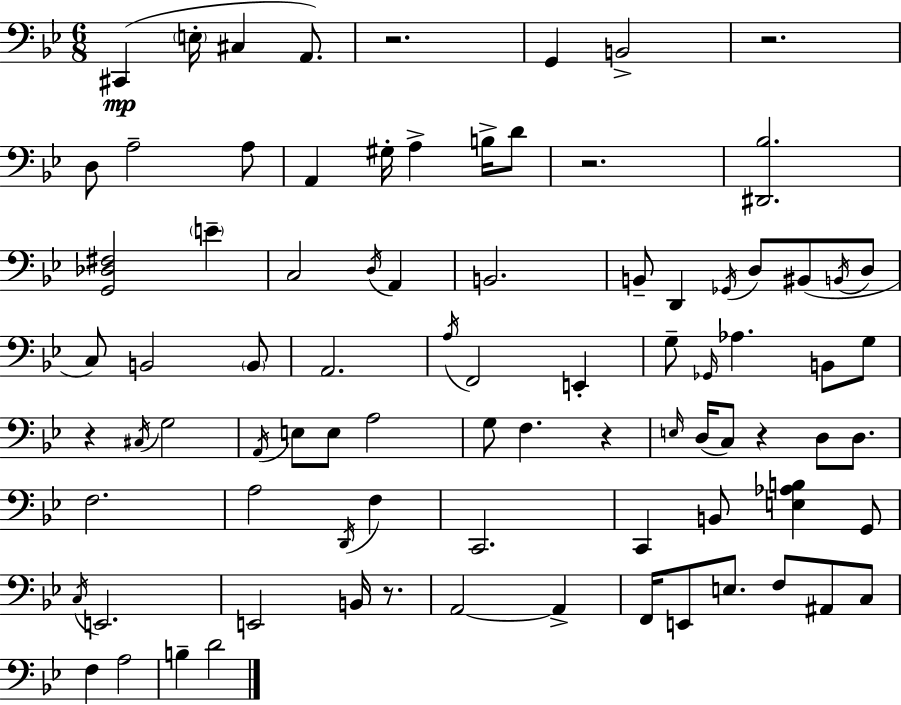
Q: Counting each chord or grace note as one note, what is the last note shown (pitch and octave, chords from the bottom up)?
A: D4